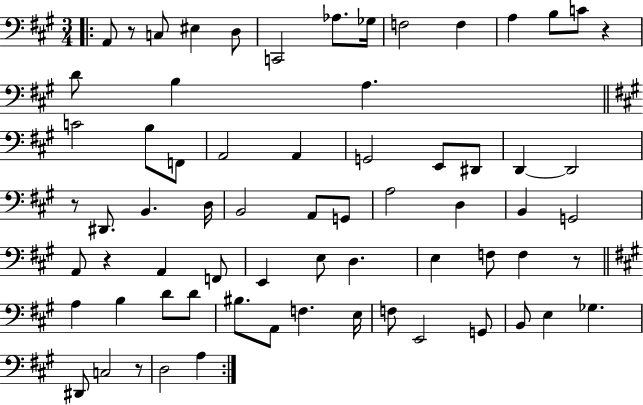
{
  \clef bass
  \numericTimeSignature
  \time 3/4
  \key a \major
  \repeat volta 2 { \bar ".|:" a,8 r8 c8 eis4 d8 | c,2 aes8. ges16 | f2 f4 | a4 b8 c'8 r4 | \break d'8 b4 a4. | \bar "||" \break \key a \major c'2 b8 f,8 | a,2 a,4 | g,2 e,8 dis,8 | d,4~ d,2 | \break r8 dis,8. b,4. d16 | b,2 a,8 g,8 | a2 d4 | b,4 g,2 | \break a,8 r4 a,4 f,8 | e,4 e8 d4. | e4 f8 f4 r8 | \bar "||" \break \key a \major a4 b4 d'8 d'8 | bis8. a,8 f4. e16 | f8 e,2 g,8 | b,8 e4 ges4. | \break dis,8 c2 r8 | d2 a4 | }
}